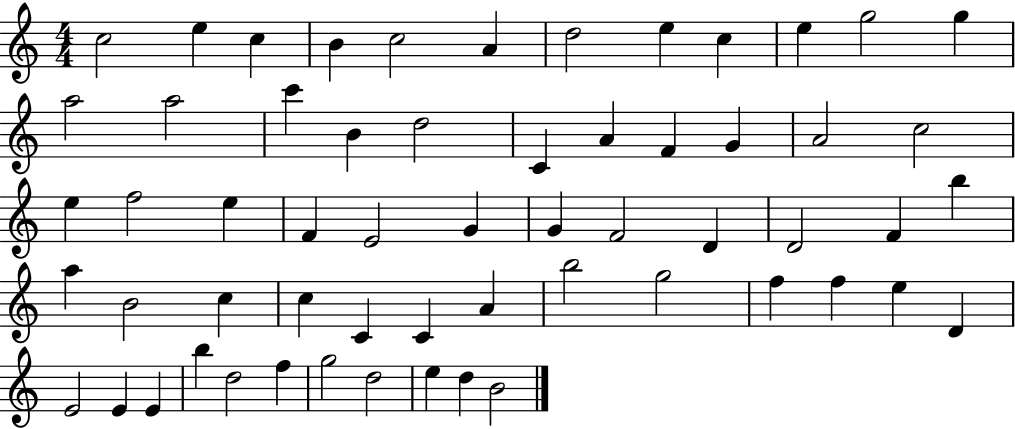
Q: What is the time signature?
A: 4/4